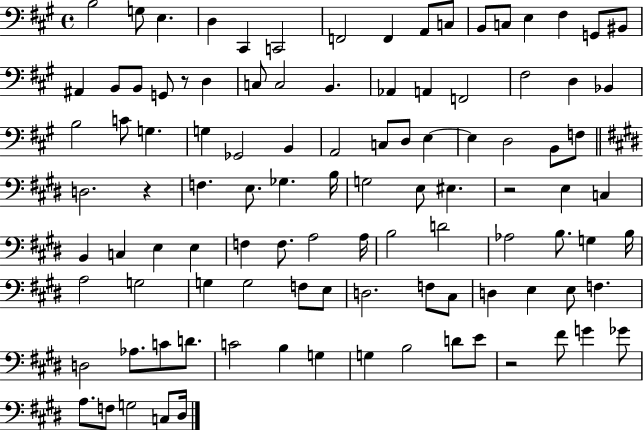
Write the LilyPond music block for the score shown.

{
  \clef bass
  \time 4/4
  \defaultTimeSignature
  \key a \major
  b2 g8 e4. | d4 cis,4 c,2 | f,2 f,4 a,8 c8 | b,8 c8 e4 fis4 g,8 bis,8 | \break ais,4 b,8 b,8 g,8 r8 d4 | c8 c2 b,4. | aes,4 a,4 f,2 | fis2 d4 bes,4 | \break b2 c'8 g4. | g4 ges,2 b,4 | a,2 c8 d8 e4~ | e4 d2 b,8 f8 | \break \bar "||" \break \key e \major d2. r4 | f4. e8. ges4. b16 | g2 e8 eis4. | r2 e4 c4 | \break b,4 c4 e4 e4 | f4 f8. a2 a16 | b2 d'2 | aes2 b8. g4 b16 | \break a2 g2 | g4 g2 f8 e8 | d2. f8 cis8 | d4 e4 e8 f4. | \break d2 aes8. c'8 d'8. | c'2 b4 g4 | g4 b2 d'8 e'8 | r2 fis'8 g'4 ges'8 | \break a8. f8 g2 c8 dis16 | \bar "|."
}